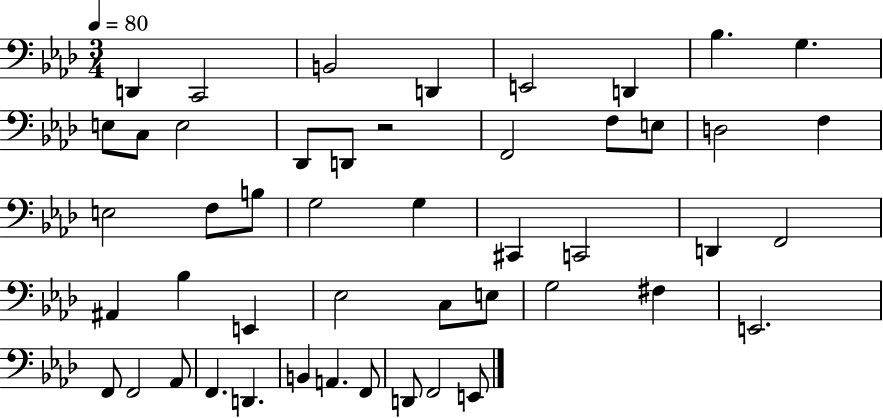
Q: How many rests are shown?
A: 1